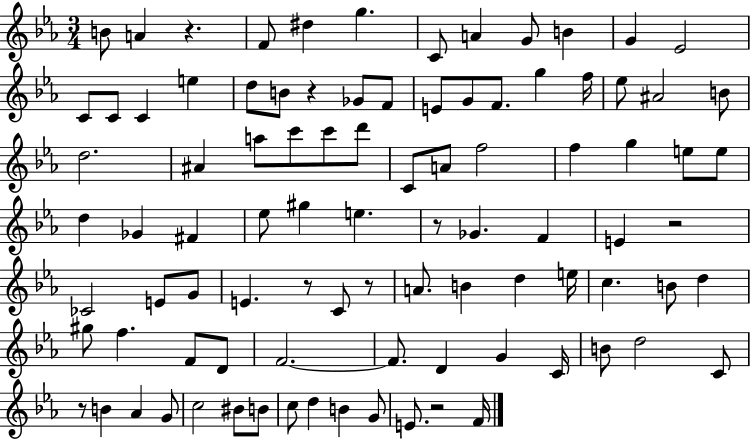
{
  \clef treble
  \numericTimeSignature
  \time 3/4
  \key ees \major
  b'8 a'4 r4. | f'8 dis''4 g''4. | c'8 a'4 g'8 b'4 | g'4 ees'2 | \break c'8 c'8 c'4 e''4 | d''8 b'8 r4 ges'8 f'8 | e'8 g'8 f'8. g''4 f''16 | ees''8 ais'2 b'8 | \break d''2. | ais'4 a''8 c'''8 c'''8 d'''8 | c'8 a'8 f''2 | f''4 g''4 e''8 e''8 | \break d''4 ges'4 fis'4 | ees''8 gis''4 e''4. | r8 ges'4. f'4 | e'4 r2 | \break ces'2 e'8 g'8 | e'4. r8 c'8 r8 | a'8. b'4 d''4 e''16 | c''4. b'8 d''4 | \break gis''8 f''4. f'8 d'8 | f'2.~ | f'8. d'4 g'4 c'16 | b'8 d''2 c'8 | \break r8 b'4 aes'4 g'8 | c''2 bis'8 b'8 | c''8 d''4 b'4 g'8 | e'8. r2 f'16 | \break \bar "|."
}